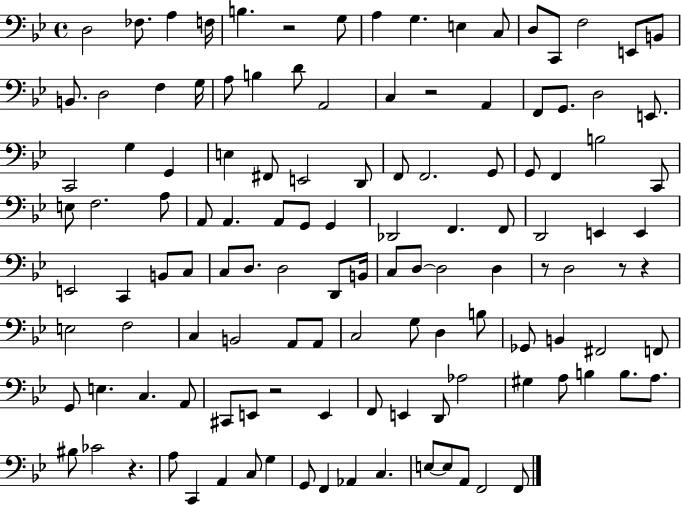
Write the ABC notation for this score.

X:1
T:
M:C
L:1/8
K:Bb clef=bass
D,4 _F,3/2 A,2 =F,/2 | =B,3 z4 G, | A,2 G,3 =E,2 C, | D, C,, F,4 =E,, =B,, |
=B,,3/2 D,4 F,2 G,/2 | A, =B,2 D A,,4 | C,2 z4 A,,2 | F,, G,,3/2 D,4 =E,,3/2 |
C,,4 G,2 G,,2 | =E,2 ^F,, =E,,4 D,, | F,, F,,6 G,, | G,, F,,2 =B,4 C,, |
=E, F,6 A, | A,, A,,3 A,, G,, G,,2 | _D,,4 F,,3 F,, | D,,4 =E,,2 =E,,2 |
=E,,4 C,,2 =B,, C, | C, D,3/2 D,4 D,, =B,,/2 | C, D,- D,4 D,2 | z D,4 z z2 |
=E,4 F,4 | C,2 =B,,4 A,, A,, | C,4 G, D,2 =B, | _G,, =B,,2 ^F,,4 =F,, |
G,, =E,3 C,3 A,, | ^C,, =E,, z4 =E,,2 | F,, =E,,2 D,, _A,4 | ^G,2 A, =B,2 =B,3/2 A,3/2 |
^B, _C4 z3 | A, C,,2 A,,2 C, G,2 | G,, F,,2 _A,,2 C,3 | =E,- =E, A,, F,,4 F,, |]